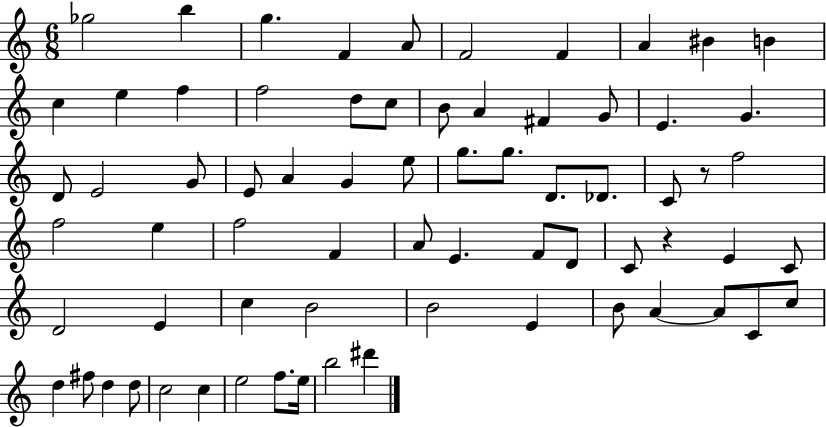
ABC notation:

X:1
T:
M:6/8
L:1/8
K:C
_g4 b2 | g3 F2 A | F4 F2 | A2 ^B2 =B2 |
c2 e2 f2 | f4 d c | B A2 ^F2 G | E3 G3 |
D E4 G | E A2 G2 e | g3/2 g3/2 D3/2 _D3/2 | C z f4 |
f4 e2 | f4 F2 | A E3 F D | C z2 E2 C |
D4 E2 | c2 B4 | B4 E2 | B A2- A C c |
d2 ^f d2 d | c4 c2 | e4 f3/2 e/2 | b4 ^d'2 |]